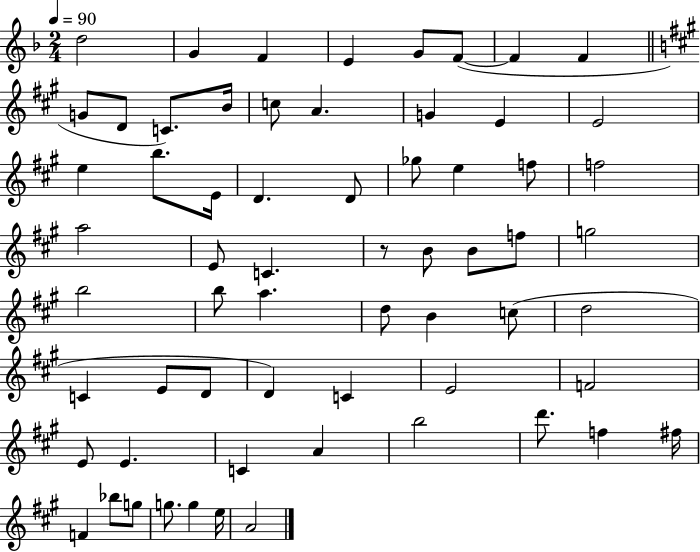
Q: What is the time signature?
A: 2/4